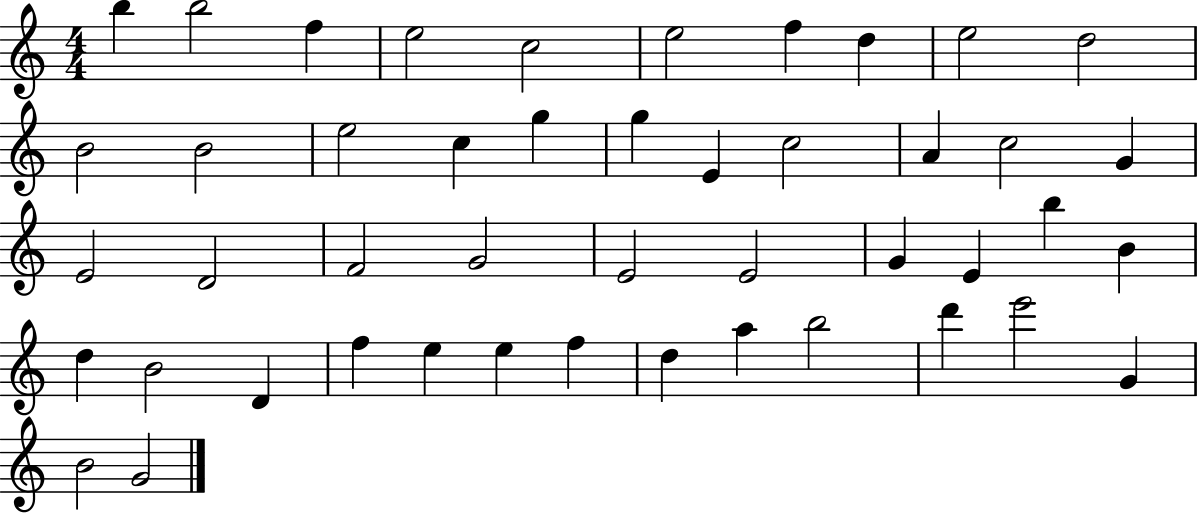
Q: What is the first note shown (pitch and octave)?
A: B5